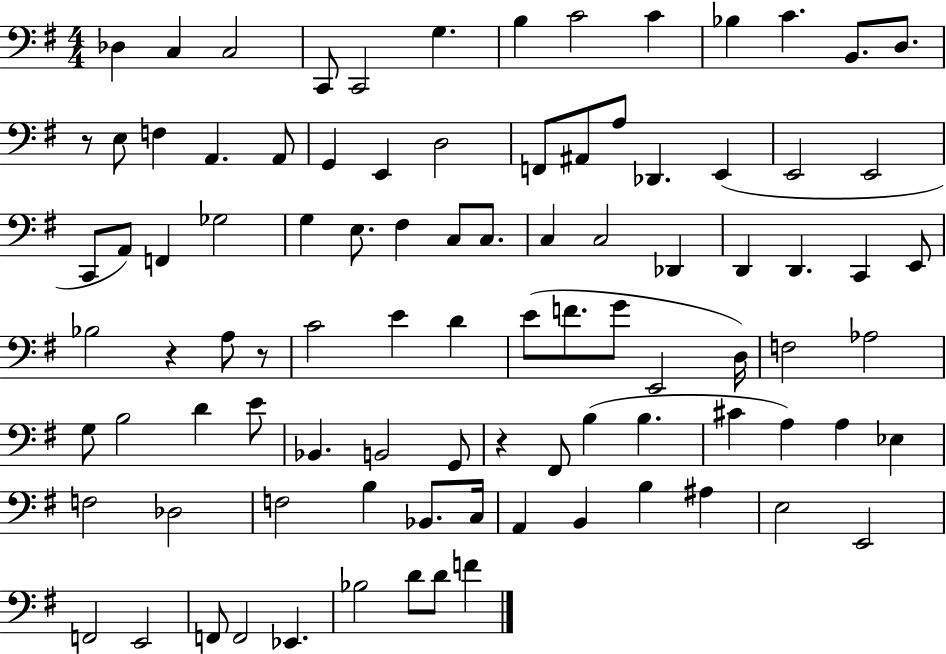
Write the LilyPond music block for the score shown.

{
  \clef bass
  \numericTimeSignature
  \time 4/4
  \key g \major
  des4 c4 c2 | c,8 c,2 g4. | b4 c'2 c'4 | bes4 c'4. b,8. d8. | \break r8 e8 f4 a,4. a,8 | g,4 e,4 d2 | f,8 ais,8 a8 des,4. e,4( | e,2 e,2 | \break c,8 a,8) f,4 ges2 | g4 e8. fis4 c8 c8. | c4 c2 des,4 | d,4 d,4. c,4 e,8 | \break bes2 r4 a8 r8 | c'2 e'4 d'4 | e'8( f'8. g'8 e,2 d16) | f2 aes2 | \break g8 b2 d'4 e'8 | bes,4. b,2 g,8 | r4 fis,8 b4( b4. | cis'4 a4) a4 ees4 | \break f2 des2 | f2 b4 bes,8. c16 | a,4 b,4 b4 ais4 | e2 e,2 | \break f,2 e,2 | f,8 f,2 ees,4. | bes2 d'8 d'8 f'4 | \bar "|."
}